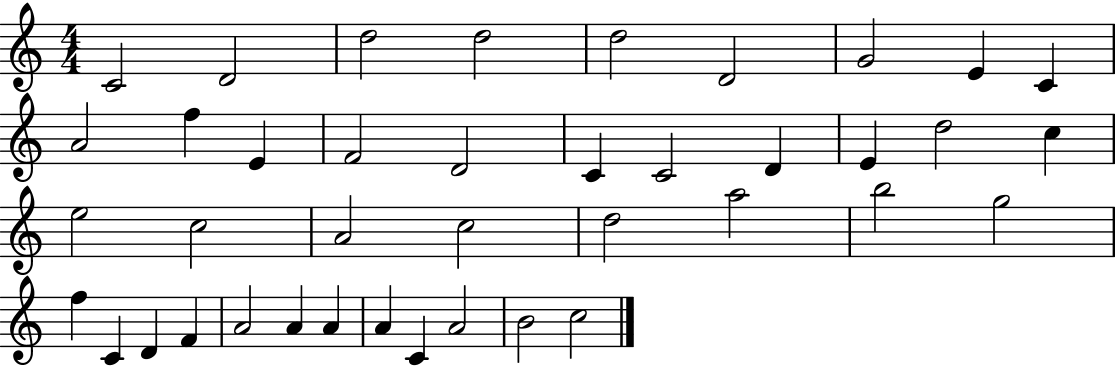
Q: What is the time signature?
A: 4/4